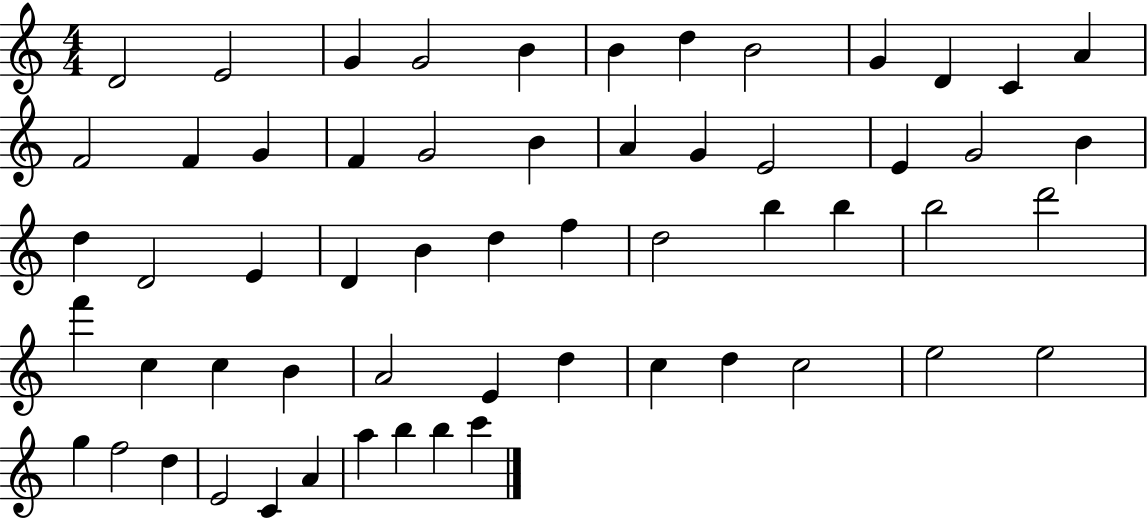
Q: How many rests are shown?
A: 0